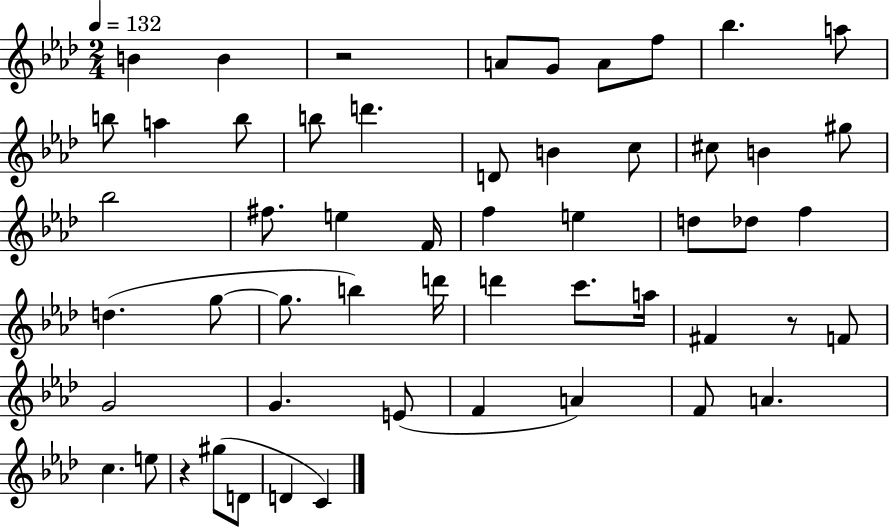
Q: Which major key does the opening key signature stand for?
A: Ab major